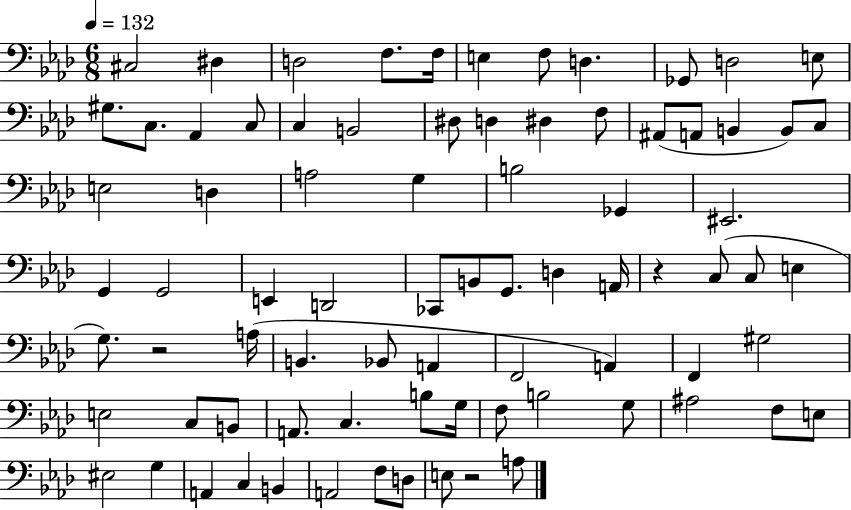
X:1
T:
M:6/8
L:1/8
Q:1/4=132
K:Ab clef=bass
^C,4 ^D,2 | =D,4 F,3/2 F,/2 | =E,2 F, =D,3 | _G,, =D,4 =E, |
^G,3/2 C,3/2 A,,2 C, | C,2 =B,,4 | ^D, =D,2 ^D,2 F, | (^A,, =A,, =B,,2 =B,,) C, |
=E,4 =D,2 | =A,4 G,2 | =B,4 _G,,2 | ^E,,6 |
G,,2 G,,4 | =E,,2 =D,,4 | _C,, =B,, G,,3/2 =D,2 =A,,/2 | z2 (C, C, =E,2 |
G,3/2) z4 (=A,/2 | =B,,3 _B,, =A,,2 | F,,4 =A,,2) | F,,2 ^G,4 |
=E,4 C, =B,, | =A,,3/2 C,3 =B, G,/2 | F, =B,4 G, | ^A,4 F, =E, |
^E,4 G,2 | =A,,2 C,2 =B,,2 | =A,,4 F, =D, | =E, z4 =A, |]